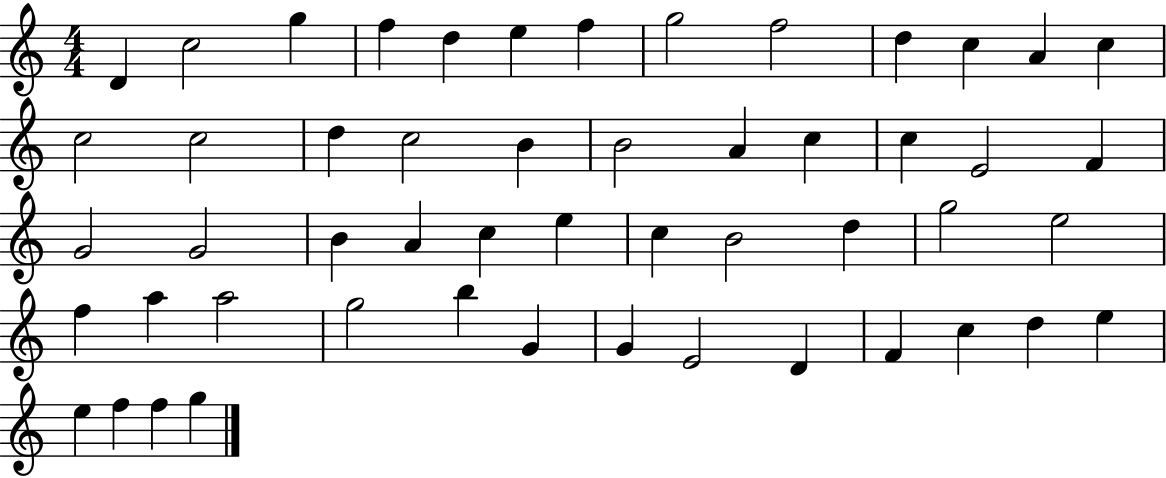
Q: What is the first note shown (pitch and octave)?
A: D4